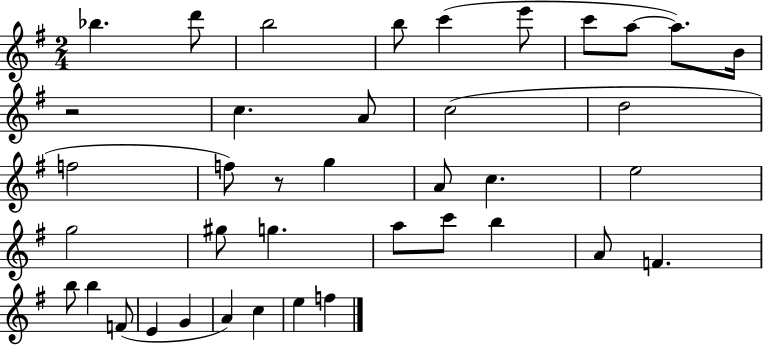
Bb5/q. D6/e B5/h B5/e C6/q E6/e C6/e A5/e A5/e. B4/s R/h C5/q. A4/e C5/h D5/h F5/h F5/e R/e G5/q A4/e C5/q. E5/h G5/h G#5/e G5/q. A5/e C6/e B5/q A4/e F4/q. B5/e B5/q F4/e E4/q G4/q A4/q C5/q E5/q F5/q